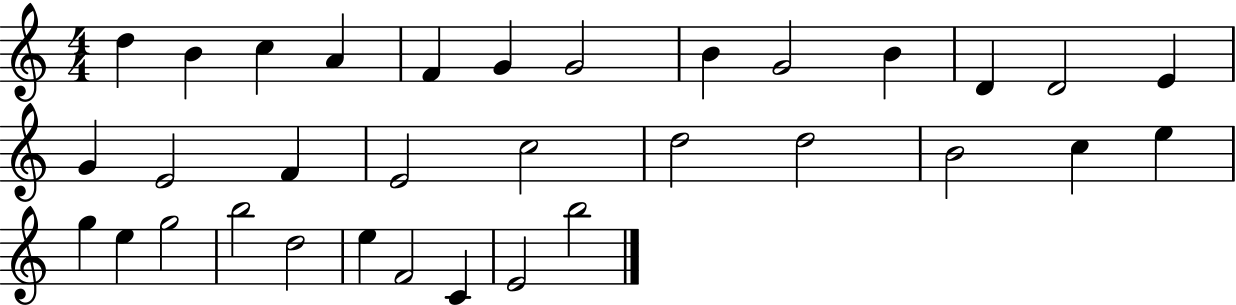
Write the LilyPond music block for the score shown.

{
  \clef treble
  \numericTimeSignature
  \time 4/4
  \key c \major
  d''4 b'4 c''4 a'4 | f'4 g'4 g'2 | b'4 g'2 b'4 | d'4 d'2 e'4 | \break g'4 e'2 f'4 | e'2 c''2 | d''2 d''2 | b'2 c''4 e''4 | \break g''4 e''4 g''2 | b''2 d''2 | e''4 f'2 c'4 | e'2 b''2 | \break \bar "|."
}